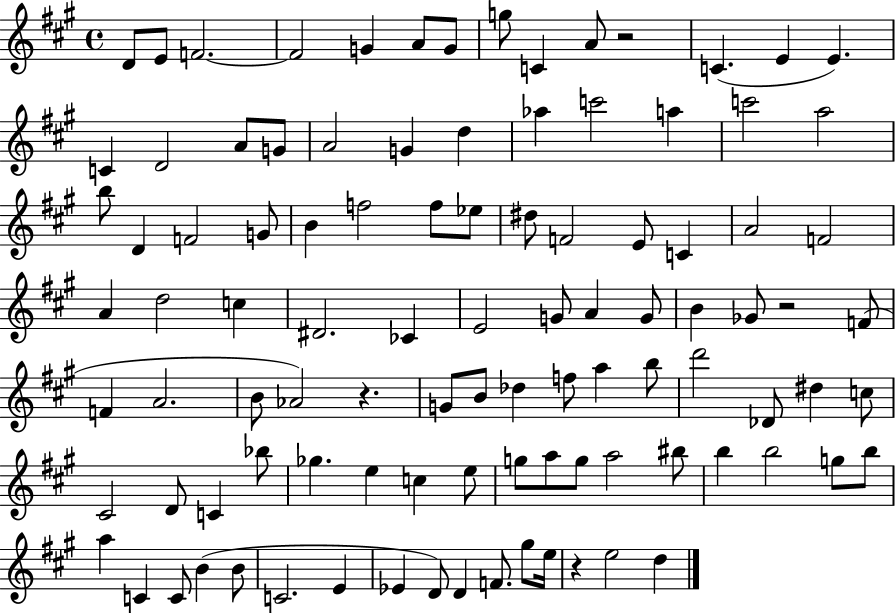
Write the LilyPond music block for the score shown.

{
  \clef treble
  \time 4/4
  \defaultTimeSignature
  \key a \major
  d'8 e'8 f'2.~ | f'2 g'4 a'8 g'8 | g''8 c'4 a'8 r2 | c'4.( e'4 e'4.) | \break c'4 d'2 a'8 g'8 | a'2 g'4 d''4 | aes''4 c'''2 a''4 | c'''2 a''2 | \break b''8 d'4 f'2 g'8 | b'4 f''2 f''8 ees''8 | dis''8 f'2 e'8 c'4 | a'2 f'2 | \break a'4 d''2 c''4 | dis'2. ces'4 | e'2 g'8 a'4 g'8 | b'4 ges'8 r2 f'8( | \break f'4 a'2. | b'8 aes'2) r4. | g'8 b'8 des''4 f''8 a''4 b''8 | d'''2 des'8 dis''4 c''8 | \break cis'2 d'8 c'4 bes''8 | ges''4. e''4 c''4 e''8 | g''8 a''8 g''8 a''2 bis''8 | b''4 b''2 g''8 b''8 | \break a''4 c'4 c'8 b'4( b'8 | c'2. e'4 | ees'4 d'8) d'4 f'8. gis''8 e''16 | r4 e''2 d''4 | \break \bar "|."
}